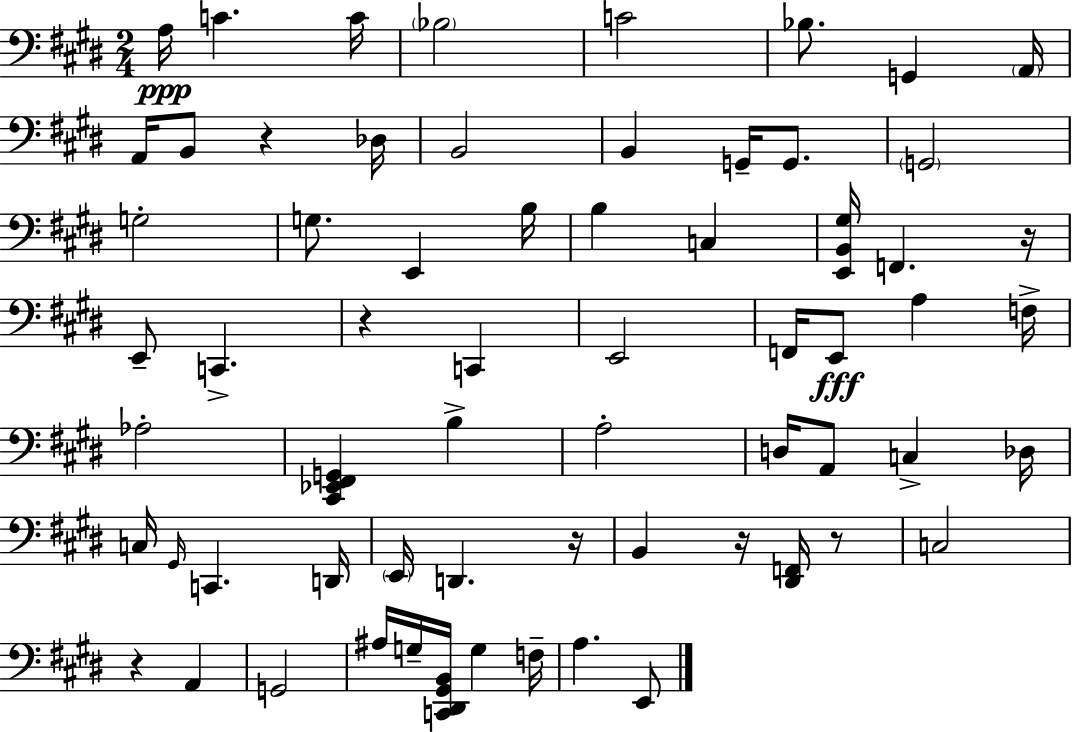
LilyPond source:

{
  \clef bass
  \numericTimeSignature
  \time 2/4
  \key e \major
  a16\ppp c'4. c'16 | \parenthesize bes2 | c'2 | bes8. g,4 \parenthesize a,16 | \break a,16 b,8 r4 des16 | b,2 | b,4 g,16-- g,8. | \parenthesize g,2 | \break g2-. | g8. e,4 b16 | b4 c4 | <e, b, gis>16 f,4. r16 | \break e,8-- c,4.-> | r4 c,4 | e,2 | f,16 e,8\fff a4 f16-> | \break aes2-. | <cis, ees, fis, g,>4 b4-> | a2-. | d16 a,8 c4-> des16 | \break c16 \grace { gis,16 } c,4. d,16 | \parenthesize e,16 d,4. r16 | b,4 r16 <dis, f,>16 r8 | c2 | \break r4 a,4 | g,2 | ais16 g16-- <c, dis, gis, b,>16 g4 f16-- | a4. e,8 | \break \bar "|."
}